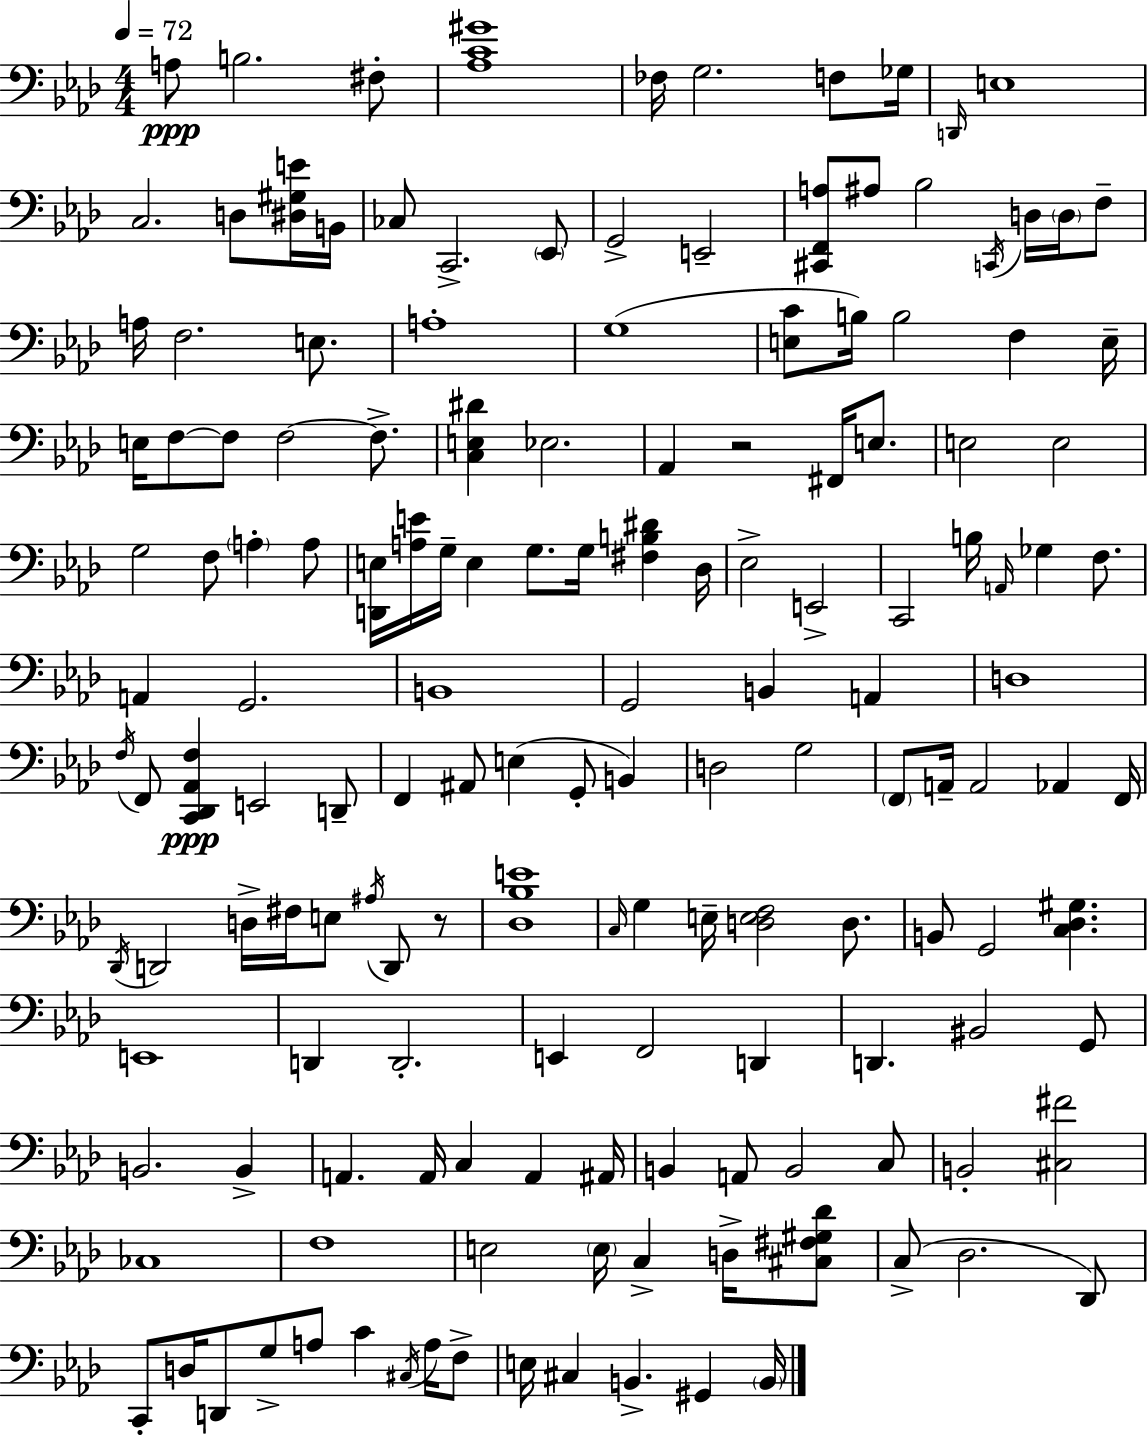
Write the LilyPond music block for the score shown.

{
  \clef bass
  \numericTimeSignature
  \time 4/4
  \key f \minor
  \tempo 4 = 72
  a8\ppp b2. fis8-. | <aes c' gis'>1 | fes16 g2. f8 ges16 | \grace { d,16 } e1 | \break c2. d8 <dis gis e'>16 b,16 | ces8 c,2.-> \parenthesize ees,8 | g,2-> e,2-- | <cis, f, a>8 ais8 bes2 \acciaccatura { c,16 } d16 \parenthesize d16 f8-- | \break a16 f2. e8. | a1-. | g1( | <e c'>8 b16) b2 f4 e16-- | \break e16 f8~ f8 f2~ f8.-> | <c e dis'>4 ees2. | aes,4 r2 fis,16 e8. | e2 e2 | \break g2 f8 \parenthesize a4-. a8 | <d, e>16 <a e'>16 g16-- e4 g8. g16 <fis b dis'>4 des16 | ees2-> e,2-> | c,2 b16 \grace { a,16 } ges4 f8. | \break a,4 g,2. | b,1 | g,2 b,4 a,4 | d1 | \break \acciaccatura { f16 } f,8 <c, des, aes, f>4\ppp e,2 d,8-- | f,4 ais,8 e4( g,8-. b,4) | d2 g2 | \parenthesize f,8 a,16-- a,2 aes,4 f,16 | \break \acciaccatura { des,16 } d,2 d16-> fis16 e8 \acciaccatura { ais16 } d,8 r8 | <des bes e'>1 | \grace { c16 } g4 e16-- <d e f>2 d8. | b,8 g,2 <c des gis>4. | \break e,1 | d,4 d,2.-. | e,4 f,2 d,4 | d,4. bis,2 g,8 | \break b,2. b,4-> | a,4. a,16 c4 a,4 ais,16 | b,4 a,8 b,2 c8 | b,2-. <cis fis'>2 | \break ces1 | f1 | e2 \parenthesize e16 c4-> d16-> <cis fis gis des'>8 | c8->( des2. des,8) | \break c,8-. d16 d,8 g8-> a8 c'4 \acciaccatura { cis16 } a16 f8-> | e16 cis4 b,4.-> gis,4 \parenthesize b,16 | \bar "|."
}